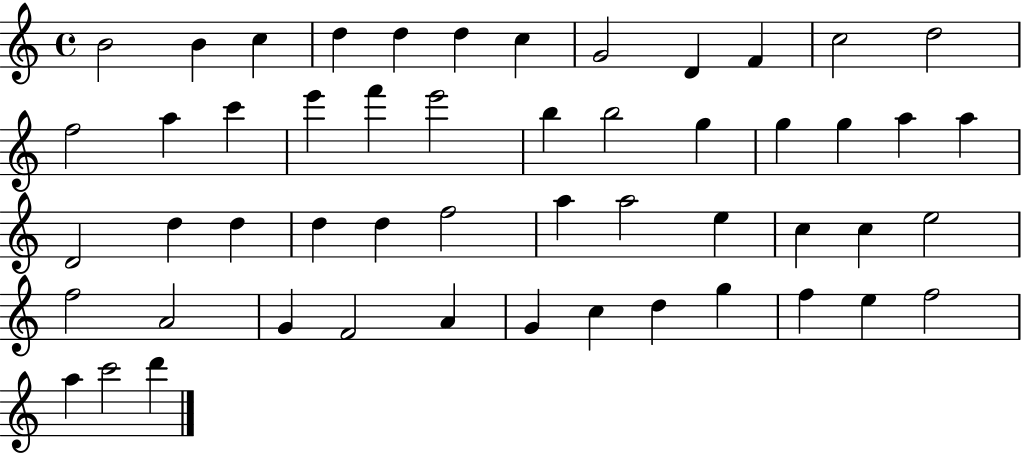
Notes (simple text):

B4/h B4/q C5/q D5/q D5/q D5/q C5/q G4/h D4/q F4/q C5/h D5/h F5/h A5/q C6/q E6/q F6/q E6/h B5/q B5/h G5/q G5/q G5/q A5/q A5/q D4/h D5/q D5/q D5/q D5/q F5/h A5/q A5/h E5/q C5/q C5/q E5/h F5/h A4/h G4/q F4/h A4/q G4/q C5/q D5/q G5/q F5/q E5/q F5/h A5/q C6/h D6/q